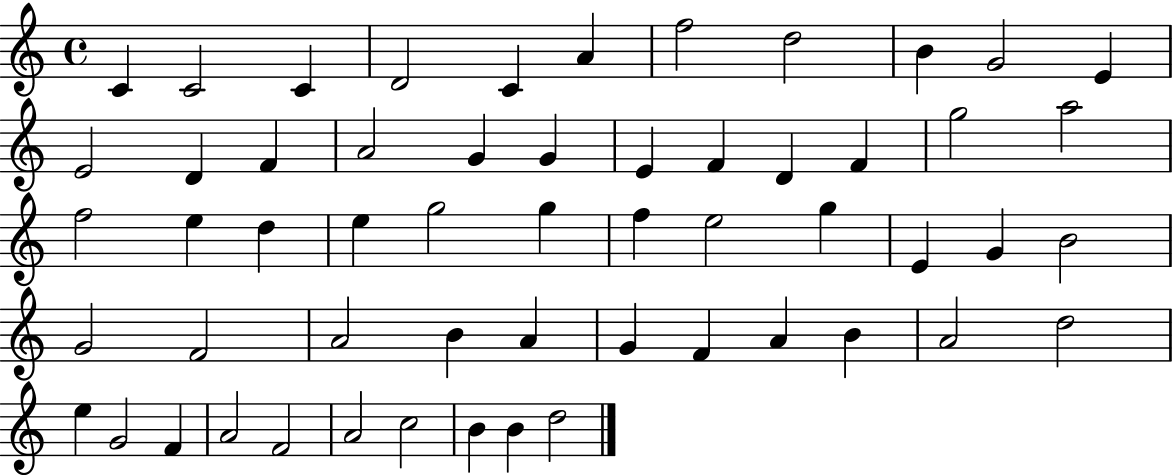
{
  \clef treble
  \time 4/4
  \defaultTimeSignature
  \key c \major
  c'4 c'2 c'4 | d'2 c'4 a'4 | f''2 d''2 | b'4 g'2 e'4 | \break e'2 d'4 f'4 | a'2 g'4 g'4 | e'4 f'4 d'4 f'4 | g''2 a''2 | \break f''2 e''4 d''4 | e''4 g''2 g''4 | f''4 e''2 g''4 | e'4 g'4 b'2 | \break g'2 f'2 | a'2 b'4 a'4 | g'4 f'4 a'4 b'4 | a'2 d''2 | \break e''4 g'2 f'4 | a'2 f'2 | a'2 c''2 | b'4 b'4 d''2 | \break \bar "|."
}